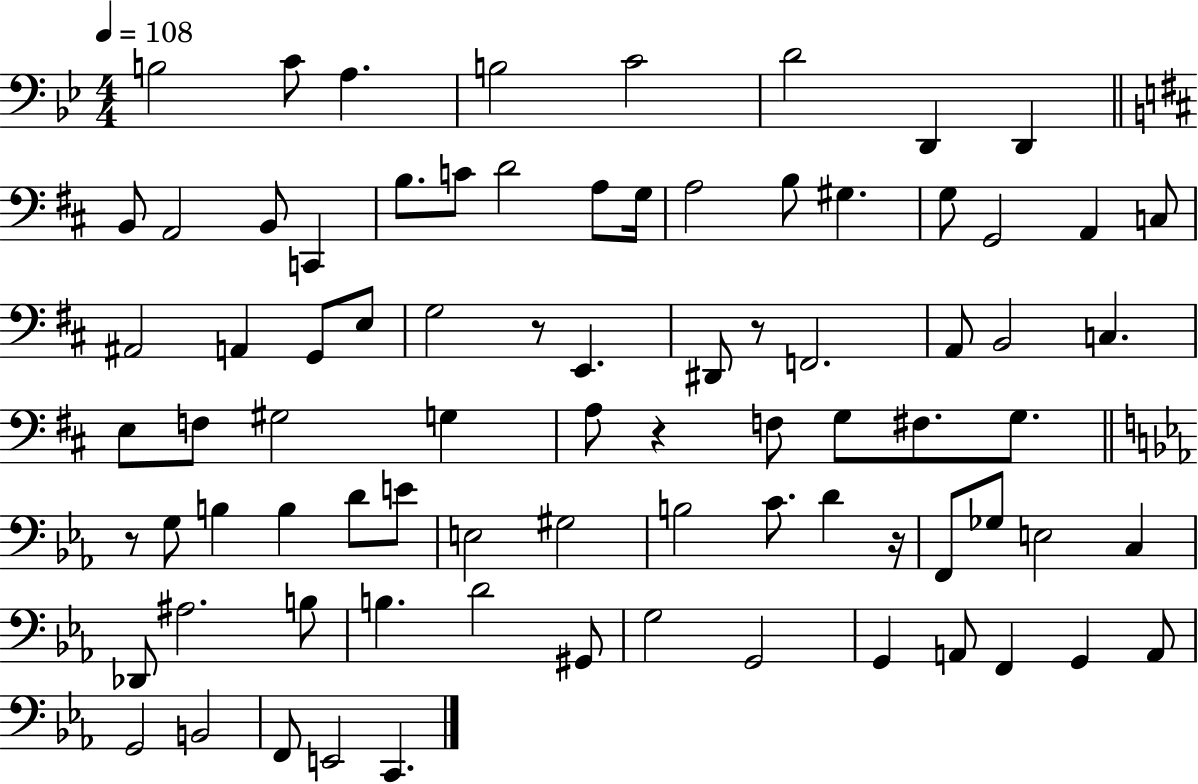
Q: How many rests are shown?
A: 5